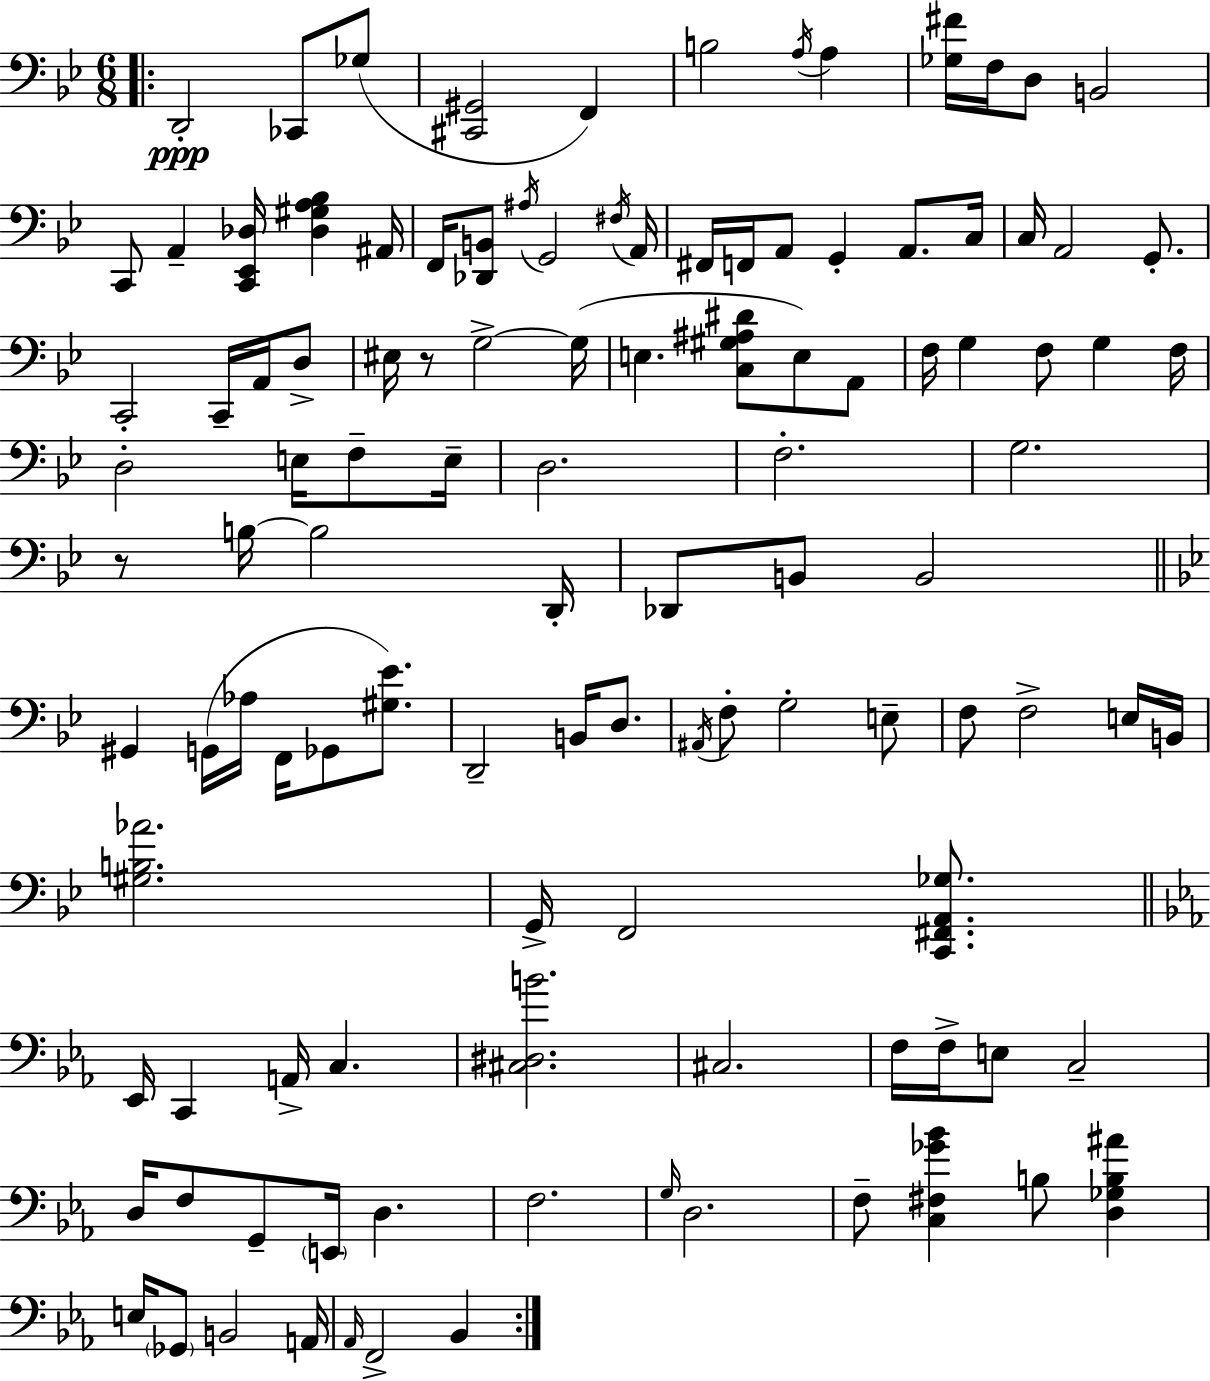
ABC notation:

X:1
T:
M:6/8
L:1/8
K:Bb clef=bass
|: !ppp!.D,,4 _C,, (_G, | [^C,,^G,,]4 F,,2) | =B,4 {/A,/2} A,2 | [_G,^F]/2 =F,/2 D, =B,,4 |
C,, !tenuto!A,,2 [C,,E,,_D,]/2 [_D,^G,A,B,]2 ^A,,/2 | F,,/2 [_D,,=B,,] {/^A,/2} G,,4 {/^F,/2} =A,,/2 | ^F,,/2 =F,,/2 A,, .G,,2 A,,3/2 C,/2 | C,/2 A,,4 .G,,3/2 |
.C,,4 !tenuto!C,,/2 A,,/2 !accent!D, | ^E,/2 z !accent!G,4- (G,/2 | =E,3 [C,^G,^A,^D] =E,) =A,, | F,/2 G,2 F, G,2 F,/2 |
.D,4 =E,/2 !tenuto!F, !tenuto!=E,/2 | D,6 | .F,6 | G,6 |
z =B,/2- =B,4 .D,,/2 | _D,, =B,, =B,,4 ||
K:Bb clef=bass
^G,,2 (=G,,/2 _A,/2 F,,/2 _G,, [^G,E]3/2) | !tenuto!D,,4 =B,,/2 D,3/2 | {/^A,,/2} .F, .G,4 !tenuto!=E, | F, !accent!F,4 =E,/2 =B,,/2 |
[^G,=B,_A]6 | !accent!G,,/2 F,,4 [C,,^F,,A,,_G,]3/2 ||
K:Eb clef=bass
E,,/2 C,,2 !accent!=A,,/2 C,3 | [^C,^D,=B]6 | ^C,6 | F,/2 !accent!F,/2 =E, !tenuto!C,4 |
D,/2 F, !tenuto!G,, =E,,/2 D,3 | F,6 | {G,/2} D,6 | !tenuto!F, [C,^F,_GB]2 =B, [D,_G,=B,^A]2 |
=E,/2 _G,, =B,,4 =A,,/2 | {A,,/2} !accent!F,,4 B,,2 :|